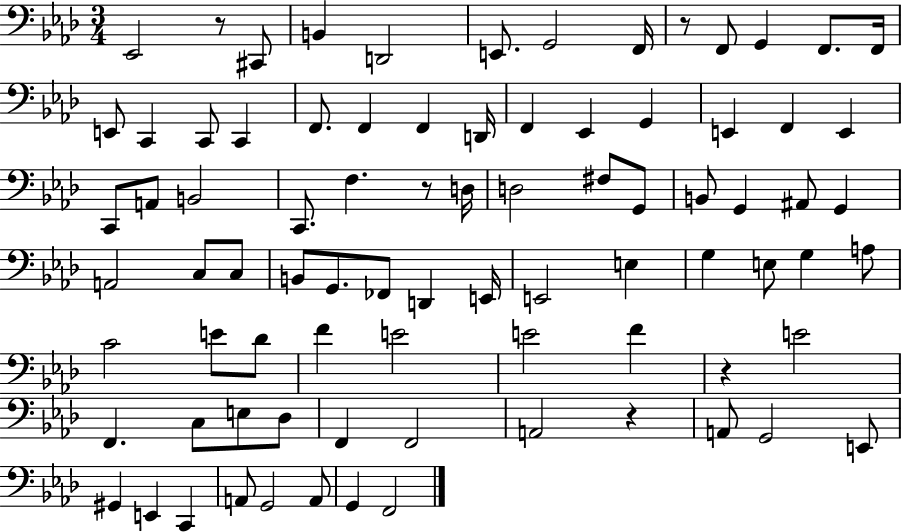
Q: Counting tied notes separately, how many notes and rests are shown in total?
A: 83